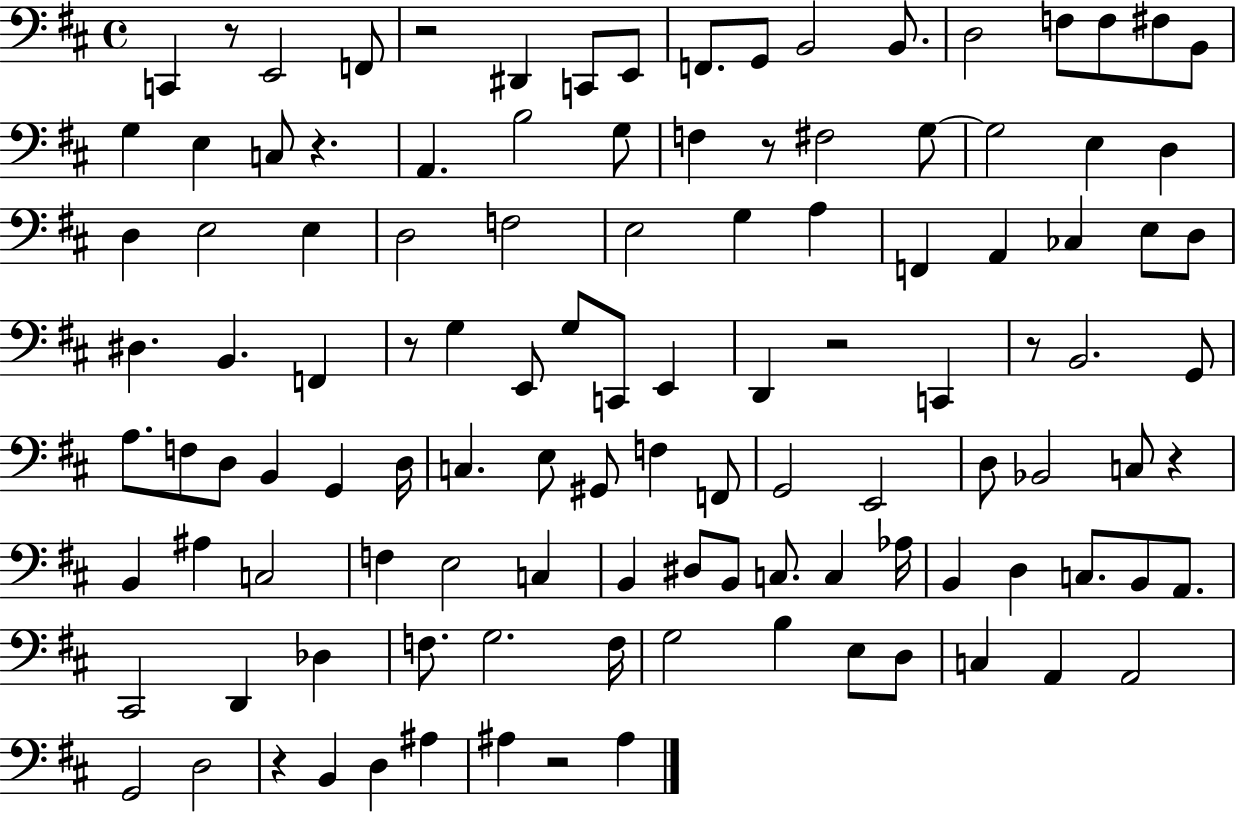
C2/q R/e E2/h F2/e R/h D#2/q C2/e E2/e F2/e. G2/e B2/h B2/e. D3/h F3/e F3/e F#3/e B2/e G3/q E3/q C3/e R/q. A2/q. B3/h G3/e F3/q R/e F#3/h G3/e G3/h E3/q D3/q D3/q E3/h E3/q D3/h F3/h E3/h G3/q A3/q F2/q A2/q Cb3/q E3/e D3/e D#3/q. B2/q. F2/q R/e G3/q E2/e G3/e C2/e E2/q D2/q R/h C2/q R/e B2/h. G2/e A3/e. F3/e D3/e B2/q G2/q D3/s C3/q. E3/e G#2/e F3/q F2/e G2/h E2/h D3/e Bb2/h C3/e R/q B2/q A#3/q C3/h F3/q E3/h C3/q B2/q D#3/e B2/e C3/e. C3/q Ab3/s B2/q D3/q C3/e. B2/e A2/e. C#2/h D2/q Db3/q F3/e. G3/h. F3/s G3/h B3/q E3/e D3/e C3/q A2/q A2/h G2/h D3/h R/q B2/q D3/q A#3/q A#3/q R/h A#3/q